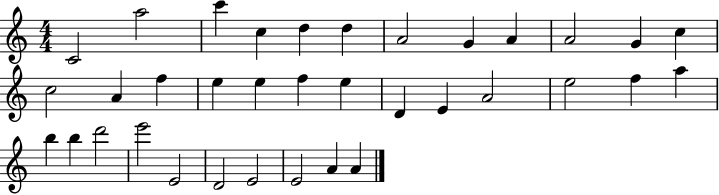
{
  \clef treble
  \numericTimeSignature
  \time 4/4
  \key c \major
  c'2 a''2 | c'''4 c''4 d''4 d''4 | a'2 g'4 a'4 | a'2 g'4 c''4 | \break c''2 a'4 f''4 | e''4 e''4 f''4 e''4 | d'4 e'4 a'2 | e''2 f''4 a''4 | \break b''4 b''4 d'''2 | e'''2 e'2 | d'2 e'2 | e'2 a'4 a'4 | \break \bar "|."
}